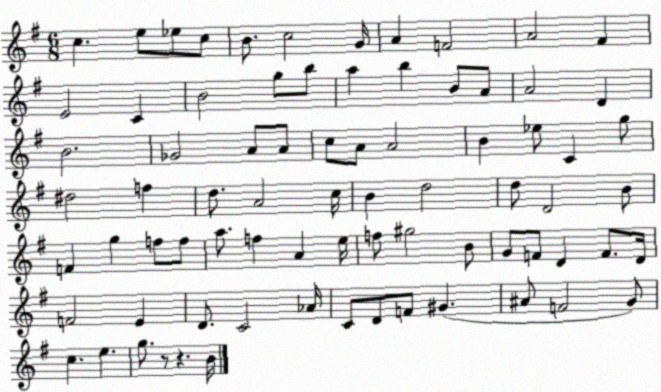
X:1
T:
M:6/8
L:1/8
K:G
c3 e _e c | B3/2 c4 G/2 | A2 =F4 | A4 F2 |
E4 C2 | B4 g b | a2 b2 B A | A4 D2 |
B6 | _G4 A A | c A A4 | B2 _e C2 g |
^d4 =f2 | d3/2 A4 c/2 | B2 d4 | d D4 B |
=F2 g2 =f =f | a3/2 =f2 A2 e/2 | =f ^g4 B | G =F D2 =F3/2 D/2 |
=F4 E2 | D3/2 C4 _A/2 | C D =F (^G3 | ^A =F4 G) |
c3 e3 | g3/2 z z3 B/2 |]